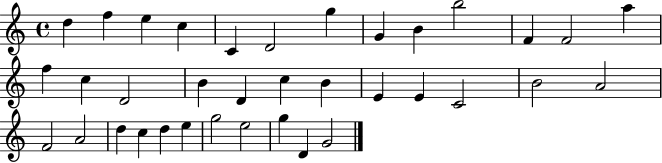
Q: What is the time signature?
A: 4/4